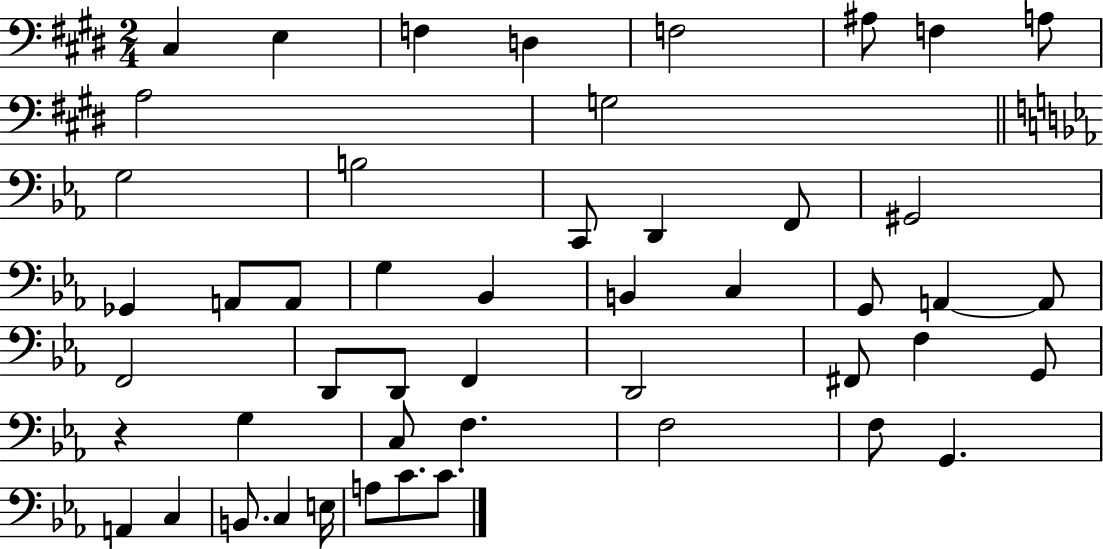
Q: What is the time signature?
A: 2/4